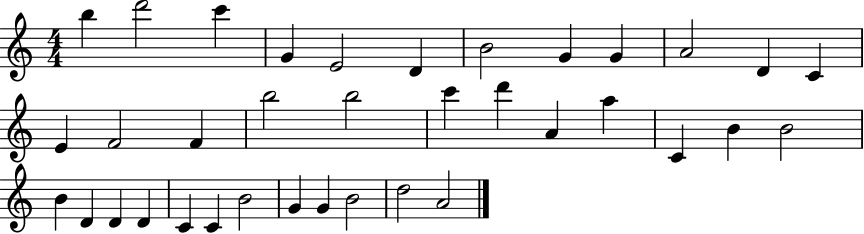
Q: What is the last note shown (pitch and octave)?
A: A4